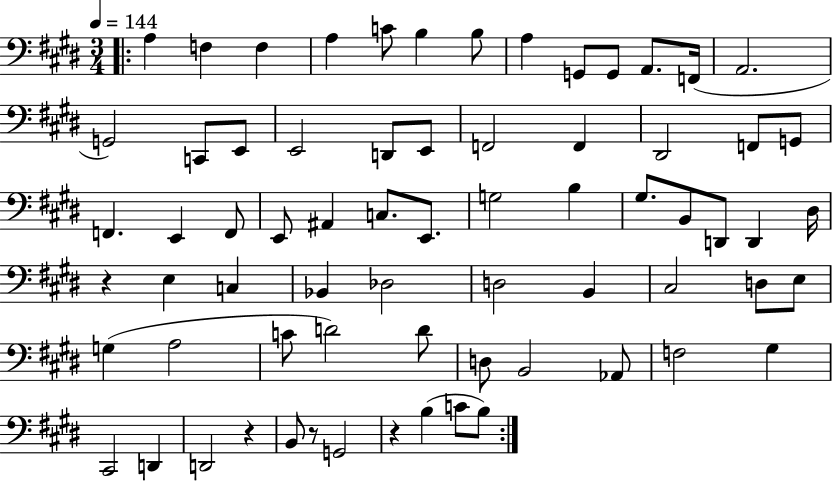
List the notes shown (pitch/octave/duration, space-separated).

A3/q F3/q F3/q A3/q C4/e B3/q B3/e A3/q G2/e G2/e A2/e. F2/s A2/h. G2/h C2/e E2/e E2/h D2/e E2/e F2/h F2/q D#2/h F2/e G2/e F2/q. E2/q F2/e E2/e A#2/q C3/e. E2/e. G3/h B3/q G#3/e. B2/e D2/e D2/q D#3/s R/q E3/q C3/q Bb2/q Db3/h D3/h B2/q C#3/h D3/e E3/e G3/q A3/h C4/e D4/h D4/e D3/e B2/h Ab2/e F3/h G#3/q C#2/h D2/q D2/h R/q B2/e R/e G2/h R/q B3/q C4/e B3/e